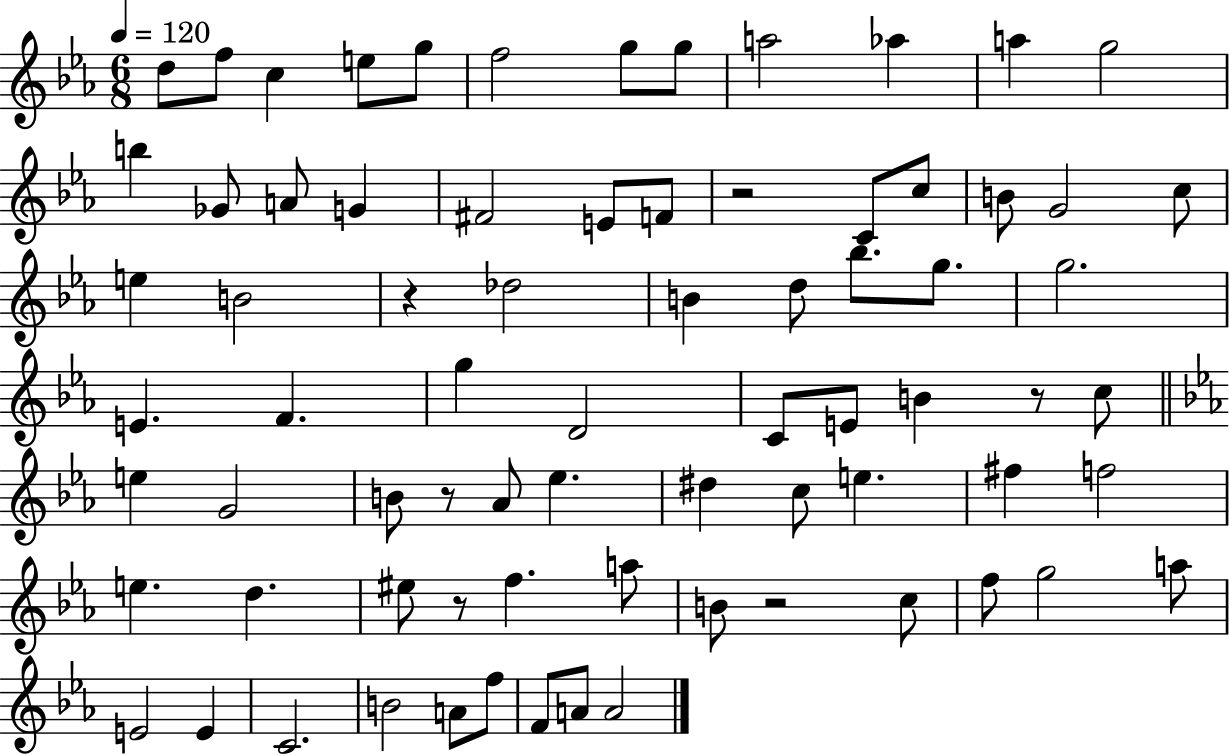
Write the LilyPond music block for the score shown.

{
  \clef treble
  \numericTimeSignature
  \time 6/8
  \key ees \major
  \tempo 4 = 120
  d''8 f''8 c''4 e''8 g''8 | f''2 g''8 g''8 | a''2 aes''4 | a''4 g''2 | \break b''4 ges'8 a'8 g'4 | fis'2 e'8 f'8 | r2 c'8 c''8 | b'8 g'2 c''8 | \break e''4 b'2 | r4 des''2 | b'4 d''8 bes''8. g''8. | g''2. | \break e'4. f'4. | g''4 d'2 | c'8 e'8 b'4 r8 c''8 | \bar "||" \break \key ees \major e''4 g'2 | b'8 r8 aes'8 ees''4. | dis''4 c''8 e''4. | fis''4 f''2 | \break e''4. d''4. | eis''8 r8 f''4. a''8 | b'8 r2 c''8 | f''8 g''2 a''8 | \break e'2 e'4 | c'2. | b'2 a'8 f''8 | f'8 a'8 a'2 | \break \bar "|."
}